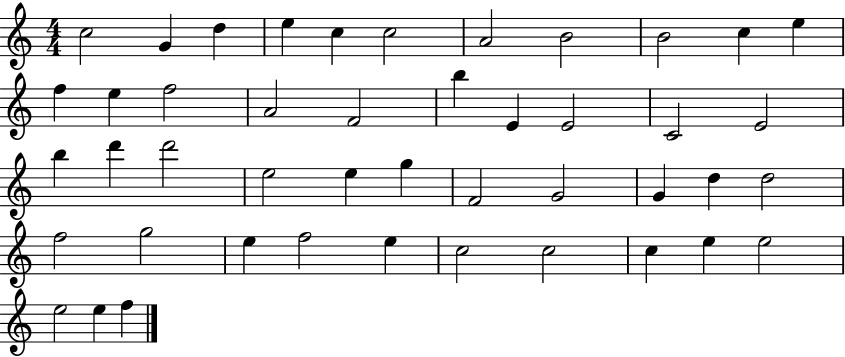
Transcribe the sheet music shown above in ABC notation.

X:1
T:
M:4/4
L:1/8
K:C
c4 G2 d2 | e2 c2 c4 | A4 B4 | B4 c2 e2 |
f2 e2 f4 | A4 F4 | b2 E2 E4 | C4 E4 |
b2 d'2 d'4 | e4 e2 g2 | F4 G4 | G2 d2 d4 |
f4 g4 | e2 f4 e2 | c4 c4 | c2 e2 e4 |
e4 e2 f2 |]